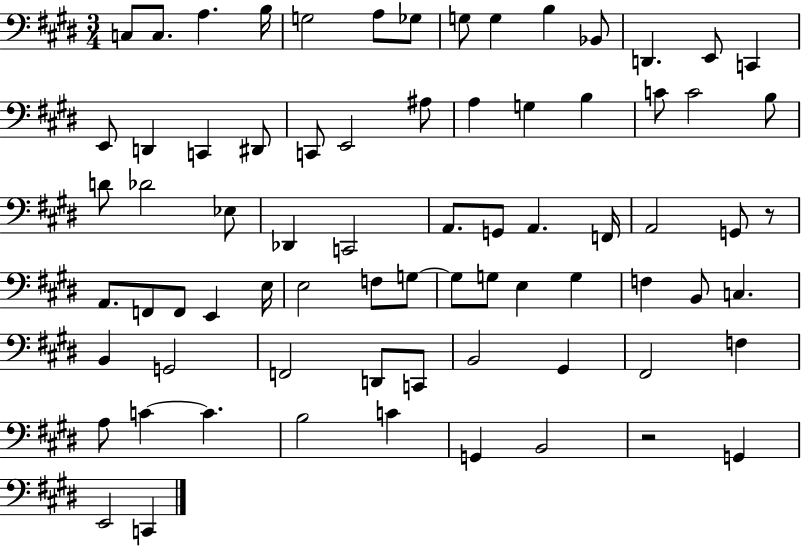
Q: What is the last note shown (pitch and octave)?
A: C2